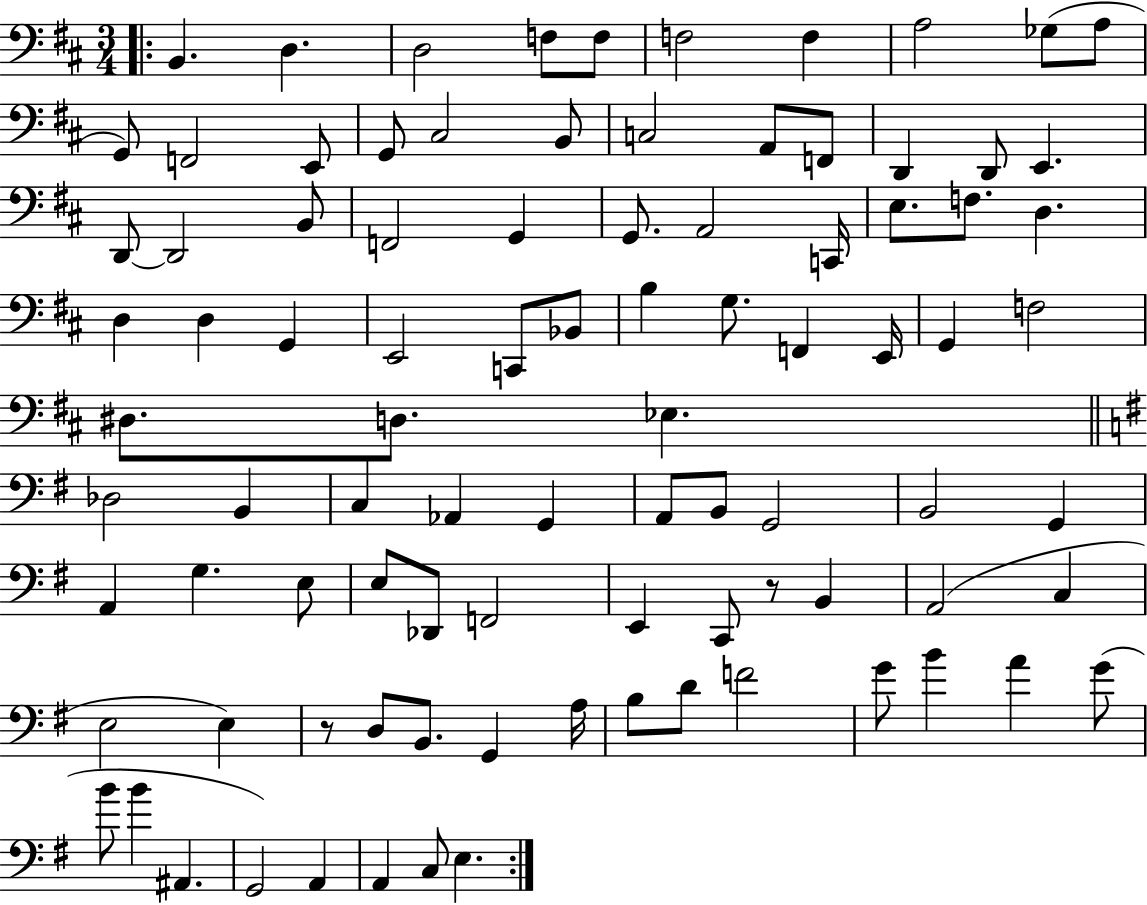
X:1
T:
M:3/4
L:1/8
K:D clef=bass
|: B,,3 D,3 | D,4 =F, =F, | =F,4 =F,2 | A,4 (_G, A, |
G,,) =F,,4 E,, | G,, C,4 B,, | =C,4 A,, =F,, | D,,2 D,, E,,3 |
D,,- D,,4 B,, | =F,,4 G,,2 | G,,3/2 A,,4 =C,,/2 | E,3/2 =F,3/2 D,3 |
D,2 D,2 G,,2 | E,,4 =C,, _B,, | B,2 G,3/2 =F,,2 E,,/2 | G,,2 =F,4 |
^D,3/2 =D,3/2 _E,3 ||
K:G clef=bass
_D,4 B,,2 | C,2 _A,,2 G,,2 | A,, B,, G,,4 | B,,4 G,,2 |
A,,2 G,3 E, | E, _D,, =F,,4 | E,,2 C,, z B,,2 | (A,,4 C,2 |
E,4 E,2) | z D, B,,3/2 G,,2 A,/2 | B, D =F4 | G B2 A2 (G |
B B2 ^A,,3 | G,,4) A,,2 | A,,2 C, E,3 :|